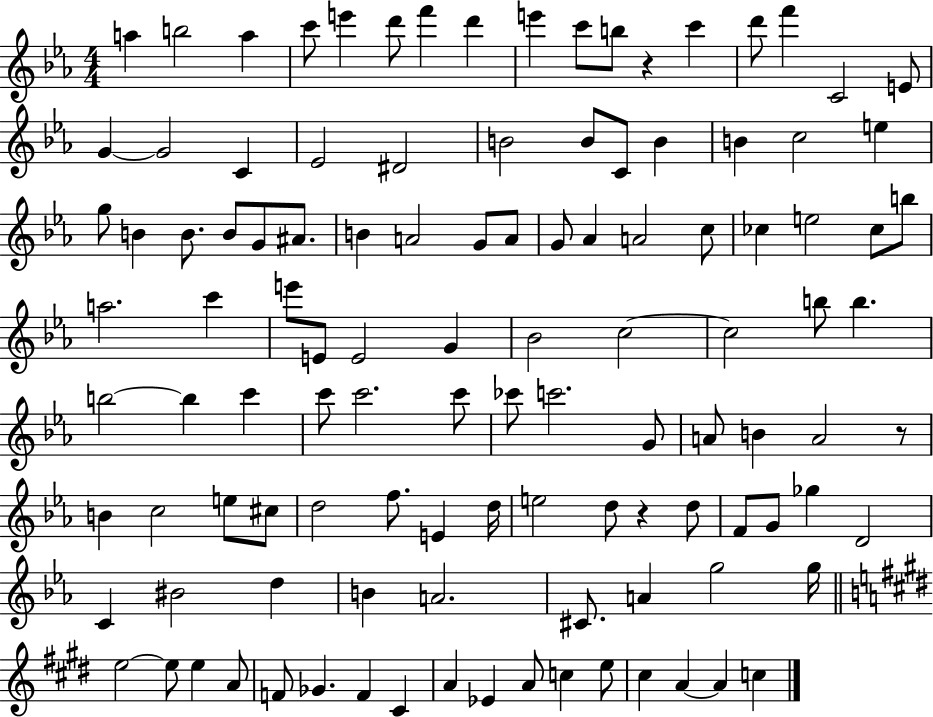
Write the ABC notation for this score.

X:1
T:
M:4/4
L:1/8
K:Eb
=a2 =b4 =a2 | c' =e'2 d' f'2 d'2 | =e'2 c' =b z2 c'2 | d' f'2 C4 =E |
G2- G4 C2 | E4 ^D4 | =B4 =B C =B2 | =B2 c4 =e2 |
g =B2 =B3/2 =B G ^A3/2 | =B2 =A4 G =A | G A2 =A4 c | _c2 =e4 _c =b |
=a6 c'2 | =e' =E =E4 G2 | B4 c4- | c4 =b =b3 |
=b4- =b2 c'2 | c' c'6 c' | _c' =c'6 G | =A =B2 =A4 z |
=B2 c4 =e ^c | d4 f3/2 =E2 d/2 | =e4 d z2 d | F G _g2 D4 |
C2 ^B4 d2 | =B2 =A6 | ^C3/2 =A2 g4 g/2 ||
K:E
e4- e e2 A | =F _G3 =F2 C2 | A2 _E2 A =c2 =e | c2 A2- A2 =c2 |]